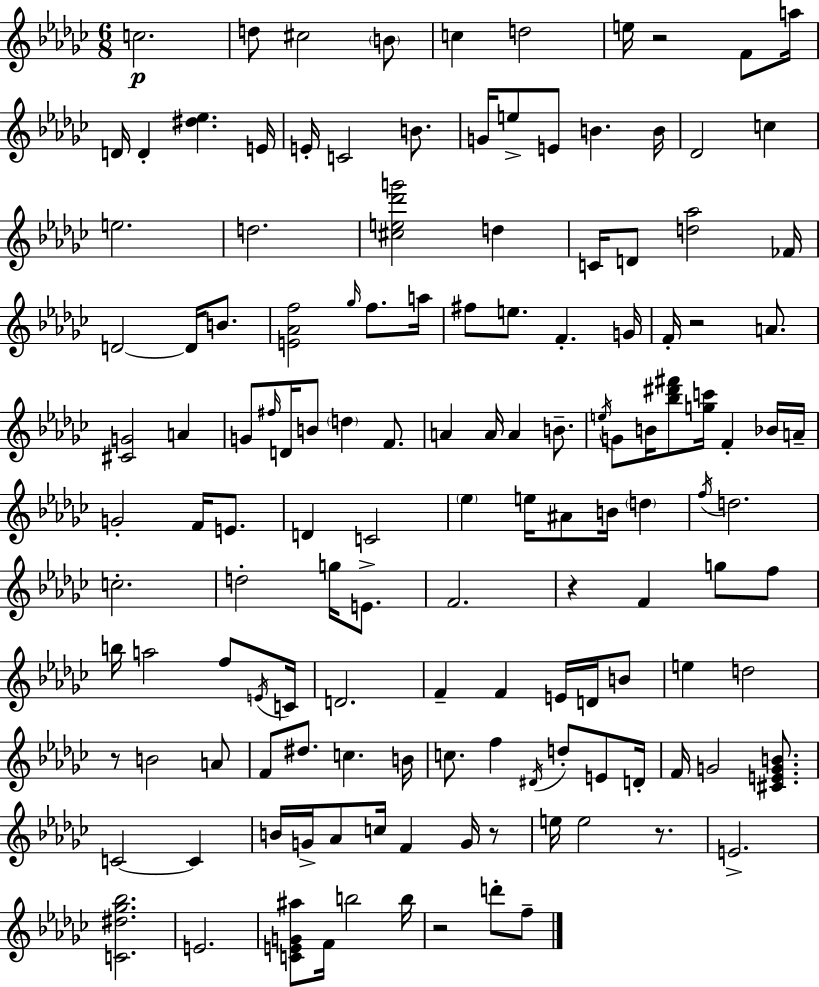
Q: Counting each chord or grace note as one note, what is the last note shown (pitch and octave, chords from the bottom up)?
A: F5